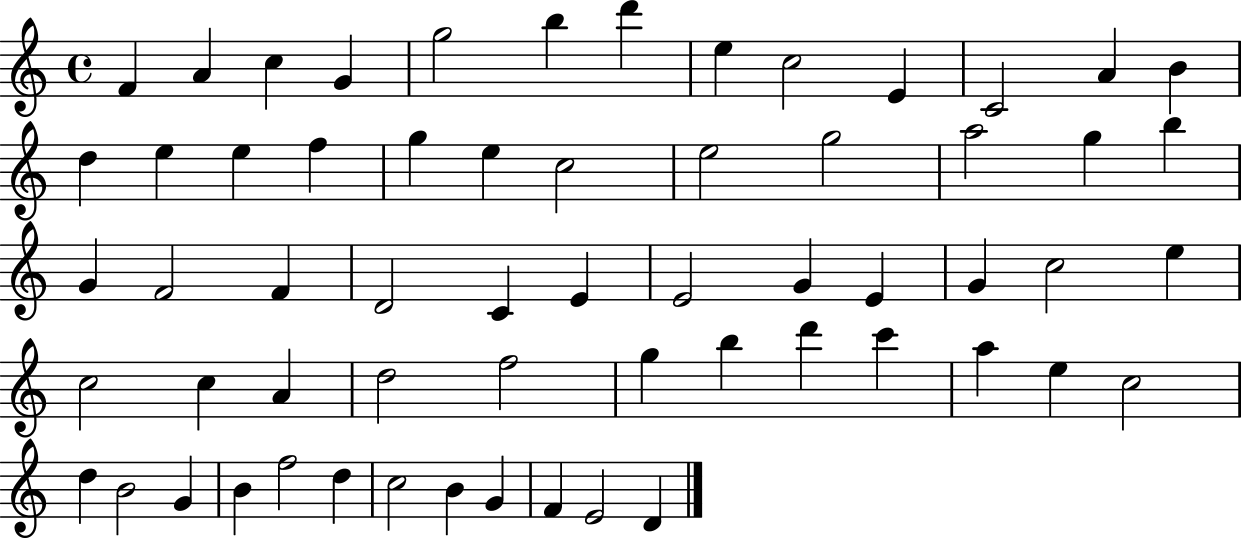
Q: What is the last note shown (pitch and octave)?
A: D4